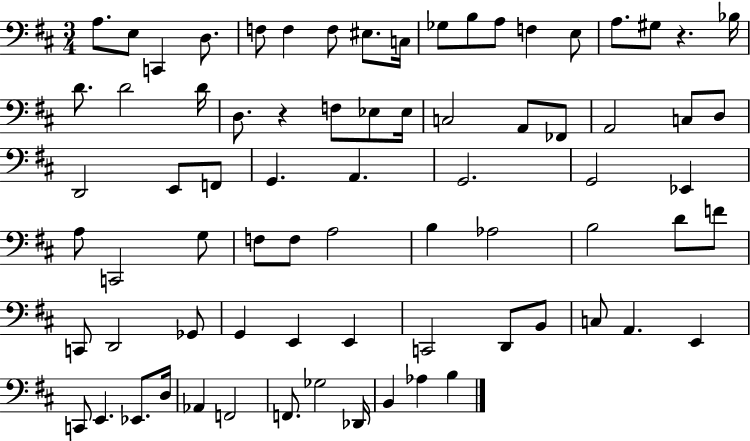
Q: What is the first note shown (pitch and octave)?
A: A3